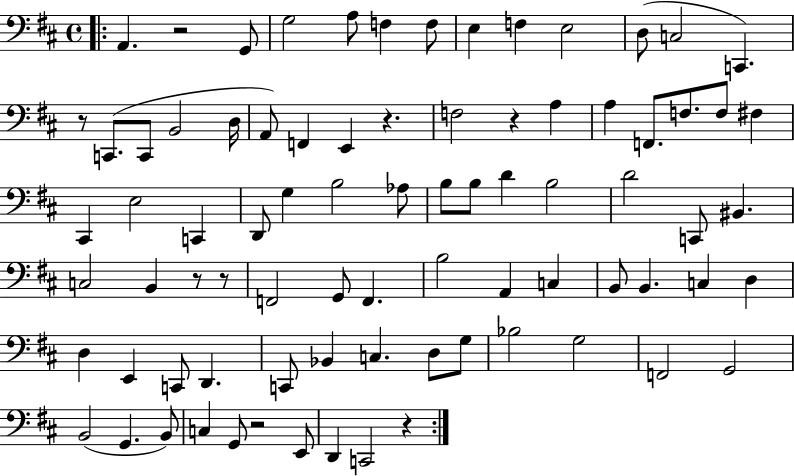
A2/q. R/h G2/e G3/h A3/e F3/q F3/e E3/q F3/q E3/h D3/e C3/h C2/q. R/e C2/e. C2/e B2/h D3/s A2/e F2/q E2/q R/q. F3/h R/q A3/q A3/q F2/e. F3/e. F3/e F#3/q C#2/q E3/h C2/q D2/e G3/q B3/h Ab3/e B3/e B3/e D4/q B3/h D4/h C2/e B#2/q. C3/h B2/q R/e R/e F2/h G2/e F2/q. B3/h A2/q C3/q B2/e B2/q. C3/q D3/q D3/q E2/q C2/e D2/q. C2/e Bb2/q C3/q. D3/e G3/e Bb3/h G3/h F2/h G2/h B2/h G2/q. B2/e C3/q G2/e R/h E2/e D2/q C2/h R/q